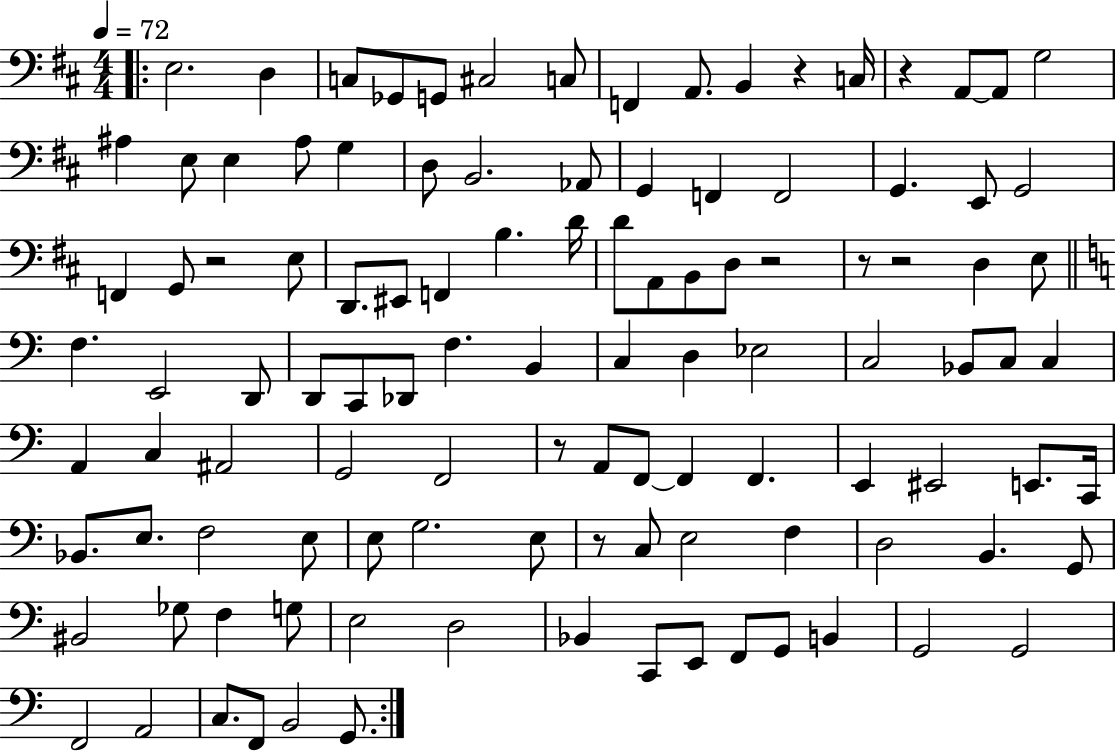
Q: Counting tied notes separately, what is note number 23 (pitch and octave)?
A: G2